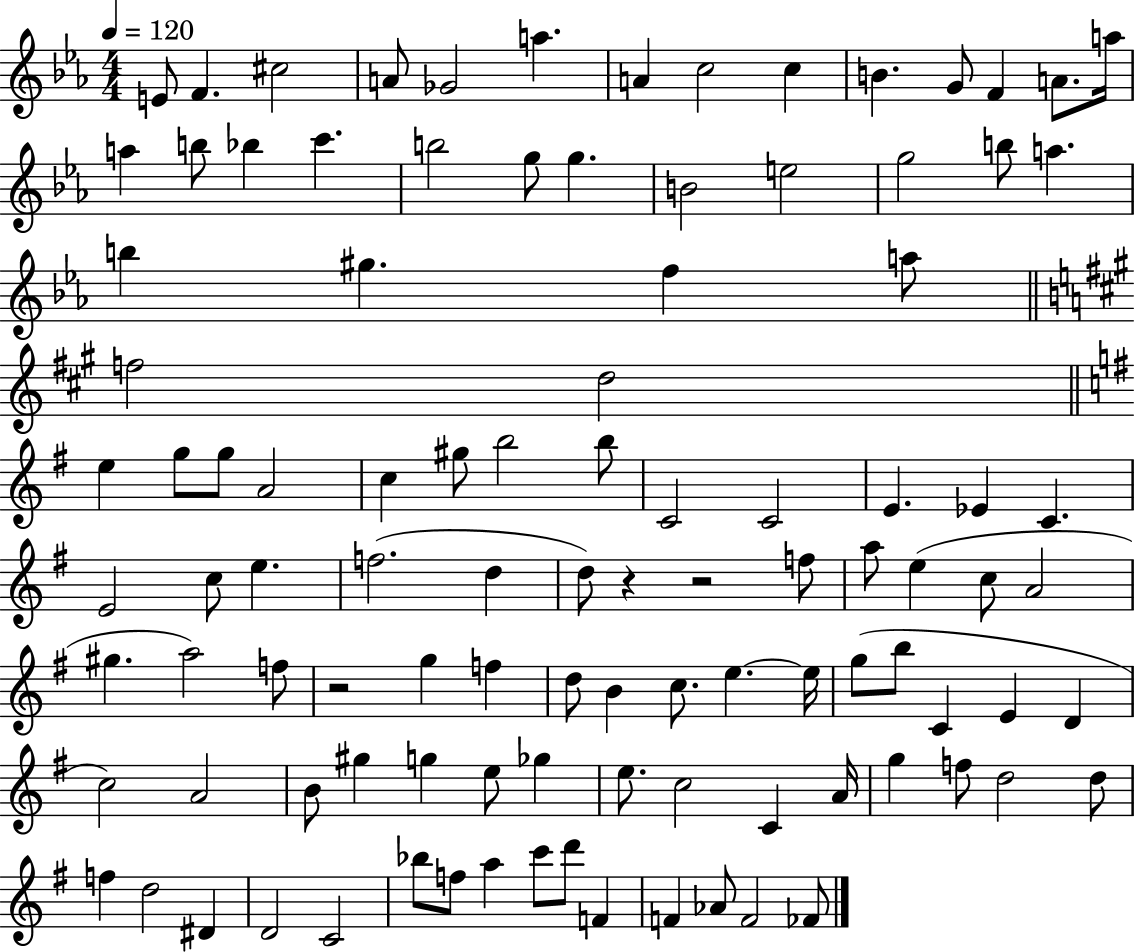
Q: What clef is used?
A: treble